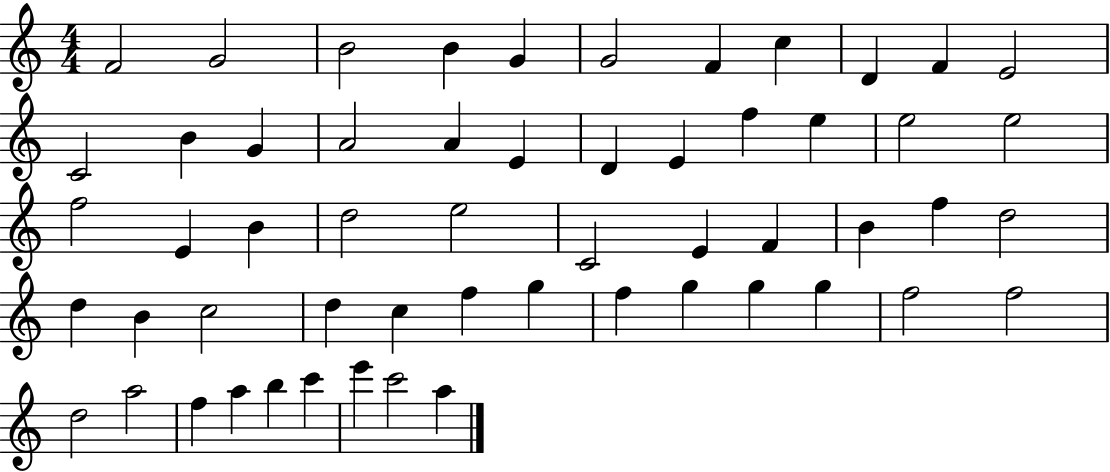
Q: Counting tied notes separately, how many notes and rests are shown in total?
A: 56